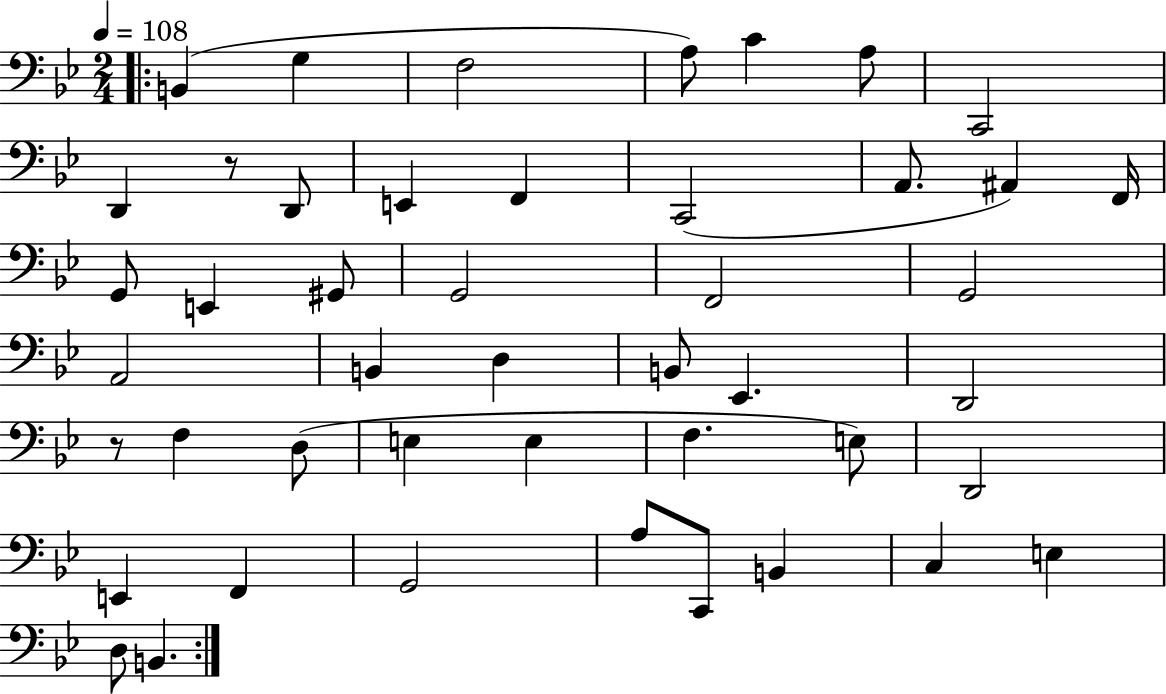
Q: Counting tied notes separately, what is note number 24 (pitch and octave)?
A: D3